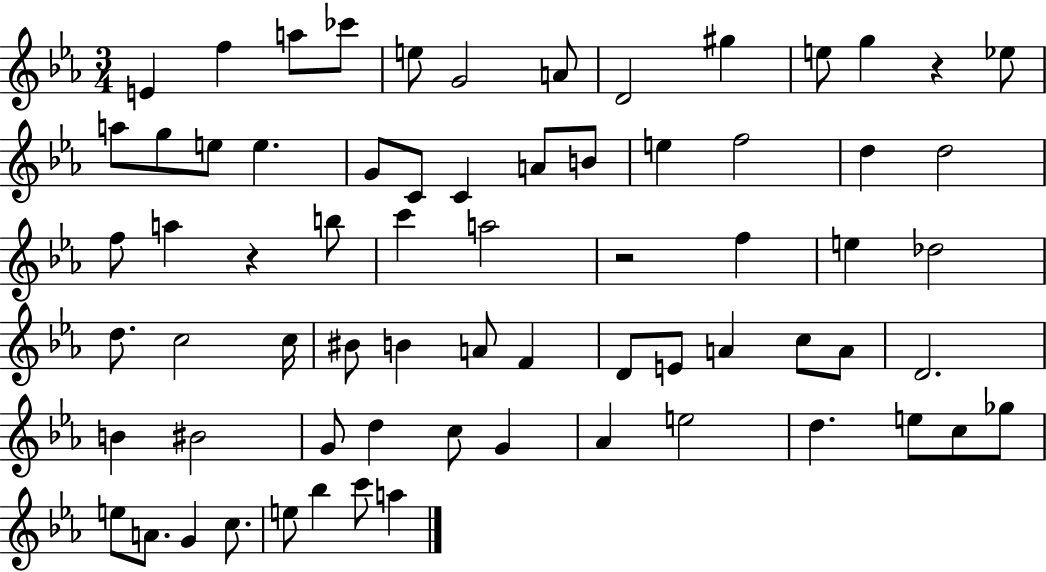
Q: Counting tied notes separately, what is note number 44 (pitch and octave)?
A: C5